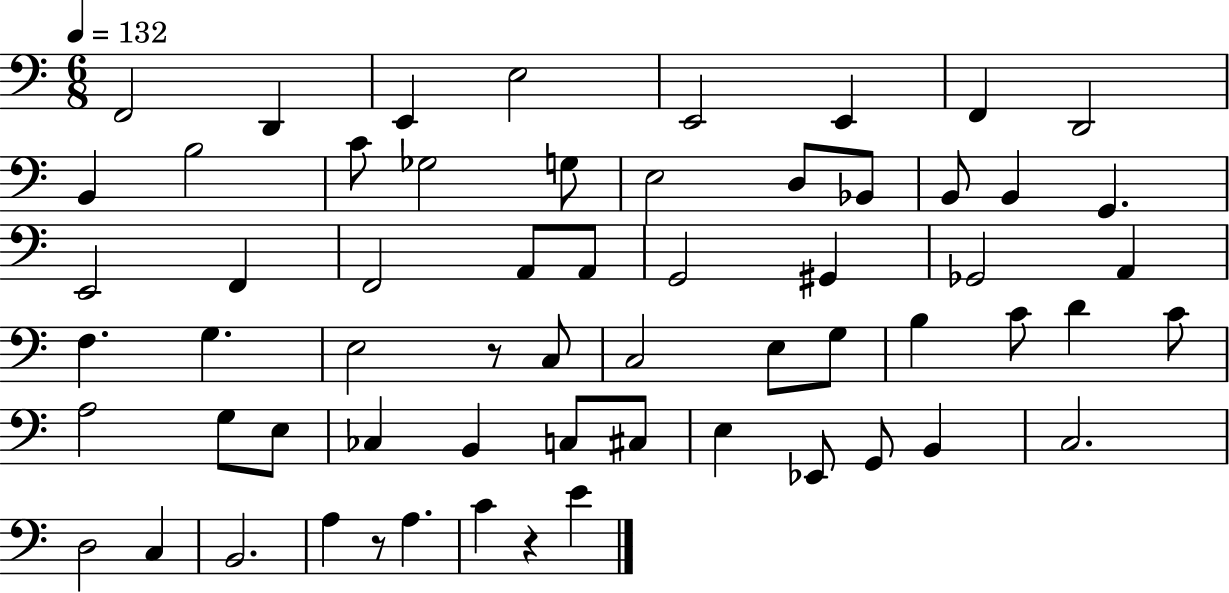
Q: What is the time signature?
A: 6/8